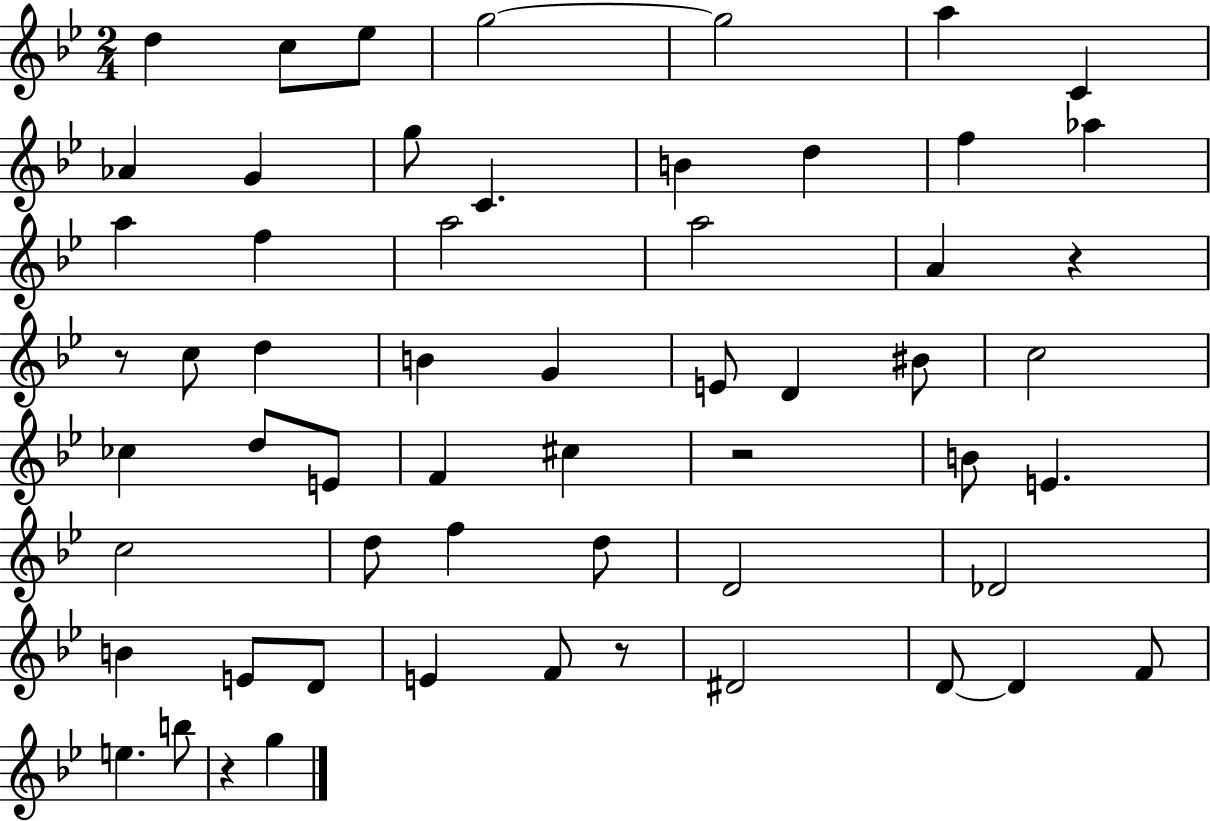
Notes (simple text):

D5/q C5/e Eb5/e G5/h G5/h A5/q C4/q Ab4/q G4/q G5/e C4/q. B4/q D5/q F5/q Ab5/q A5/q F5/q A5/h A5/h A4/q R/q R/e C5/e D5/q B4/q G4/q E4/e D4/q B#4/e C5/h Cb5/q D5/e E4/e F4/q C#5/q R/h B4/e E4/q. C5/h D5/e F5/q D5/e D4/h Db4/h B4/q E4/e D4/e E4/q F4/e R/e D#4/h D4/e D4/q F4/e E5/q. B5/e R/q G5/q